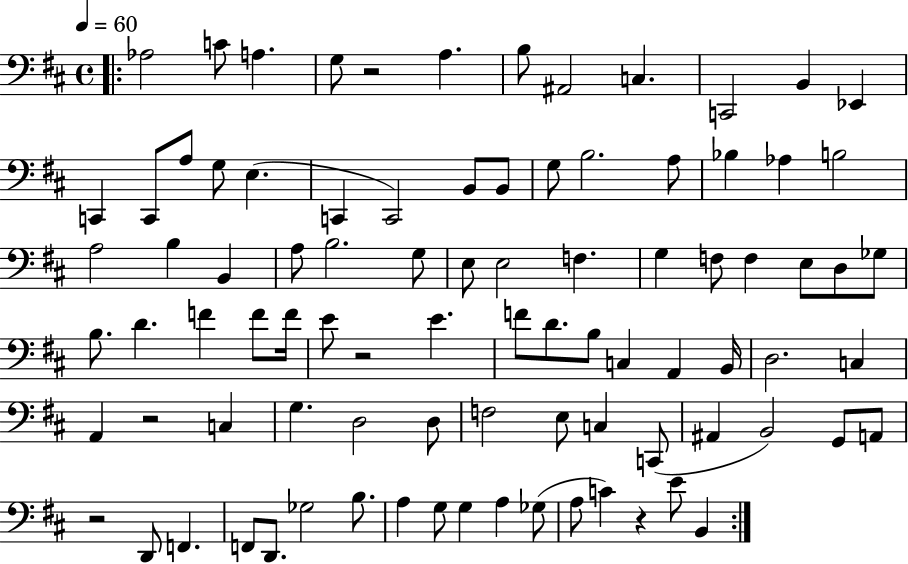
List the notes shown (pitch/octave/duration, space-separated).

Ab3/h C4/e A3/q. G3/e R/h A3/q. B3/e A#2/h C3/q. C2/h B2/q Eb2/q C2/q C2/e A3/e G3/e E3/q. C2/q C2/h B2/e B2/e G3/e B3/h. A3/e Bb3/q Ab3/q B3/h A3/h B3/q B2/q A3/e B3/h. G3/e E3/e E3/h F3/q. G3/q F3/e F3/q E3/e D3/e Gb3/e B3/e. D4/q. F4/q F4/e F4/s E4/e R/h E4/q. F4/e D4/e. B3/e C3/q A2/q B2/s D3/h. C3/q A2/q R/h C3/q G3/q. D3/h D3/e F3/h E3/e C3/q C2/e A#2/q B2/h G2/e A2/e R/h D2/e F2/q. F2/e D2/e. Gb3/h B3/e. A3/q G3/e G3/q A3/q Gb3/e A3/e C4/q R/q E4/e B2/q